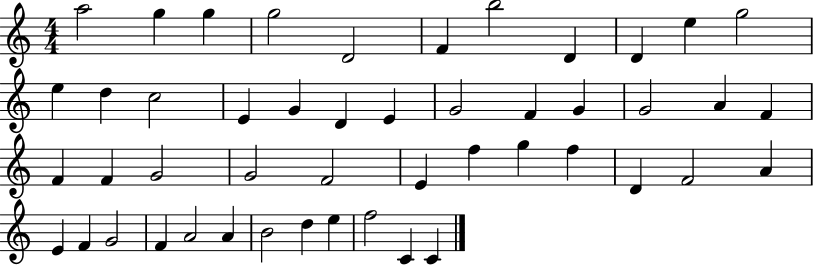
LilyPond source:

{
  \clef treble
  \numericTimeSignature
  \time 4/4
  \key c \major
  a''2 g''4 g''4 | g''2 d'2 | f'4 b''2 d'4 | d'4 e''4 g''2 | \break e''4 d''4 c''2 | e'4 g'4 d'4 e'4 | g'2 f'4 g'4 | g'2 a'4 f'4 | \break f'4 f'4 g'2 | g'2 f'2 | e'4 f''4 g''4 f''4 | d'4 f'2 a'4 | \break e'4 f'4 g'2 | f'4 a'2 a'4 | b'2 d''4 e''4 | f''2 c'4 c'4 | \break \bar "|."
}